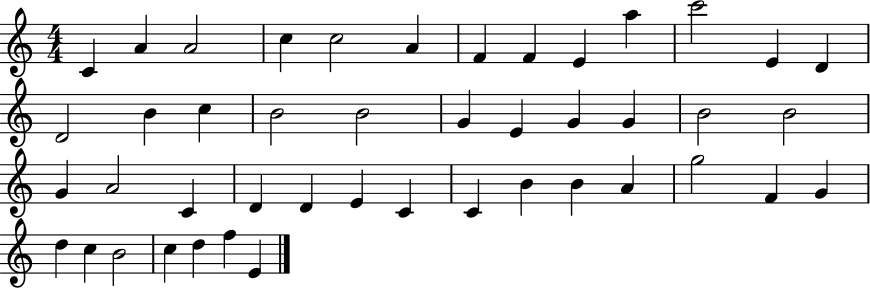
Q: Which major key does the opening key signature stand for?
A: C major